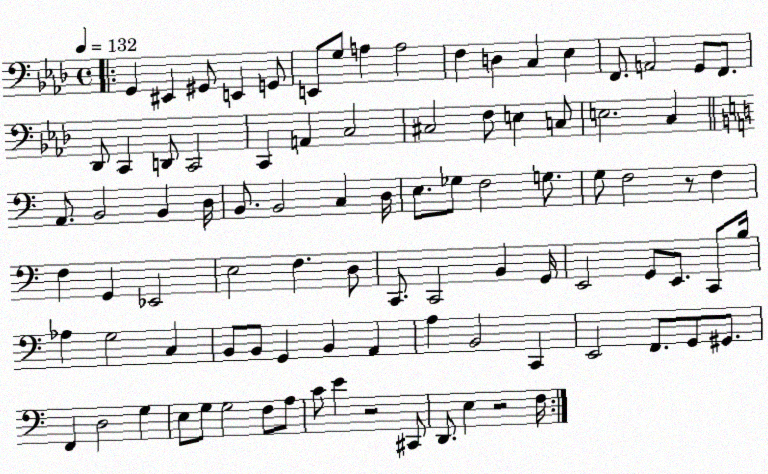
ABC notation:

X:1
T:
M:C
L:1/8
Q:1/4=132
K:Ab clef=bass
|: G,,2 ^E,,2 ^G,, =E,,2 =G,, | =E,, G, =A,2 =A,4 | F,2 =D,2 C,2 E,2 | F,,3/2 =A,,4 G,, F,,3/2 |
D,, C,,2 =D,, C,,4 | C,,2 =A,,2 C,4 | ^C,4 F, =E,2 =C, | =E,6 C,2 ||
K:C clef=bass
A,,3/2 B,,4 B,,2 D,/2 | B,,3/2 B,,4 C,2 D,/2 | E,3/2 _G, F,4 =G,3/2 | G, F,4 z F,2 |
F,2 G,,2 _E,,4 | E,4 F,3 D, | C,,3/2 C,,4 B,,2 G,,/2 | E,,4 G,, E,,3/2 C,, B,/2 |
_A,2 G,4 C,2 | B,, B,, G,,2 B,,2 A,,2 | A,2 B,,4 C,,2 | E,,4 F,,3/2 G,, ^G,,3/2 |
F,,2 D,4 G,2 | E, G, G,4 F, A, | C E2 z4 ^C,, | D,,3/2 E,2 z4 F,/2 :|